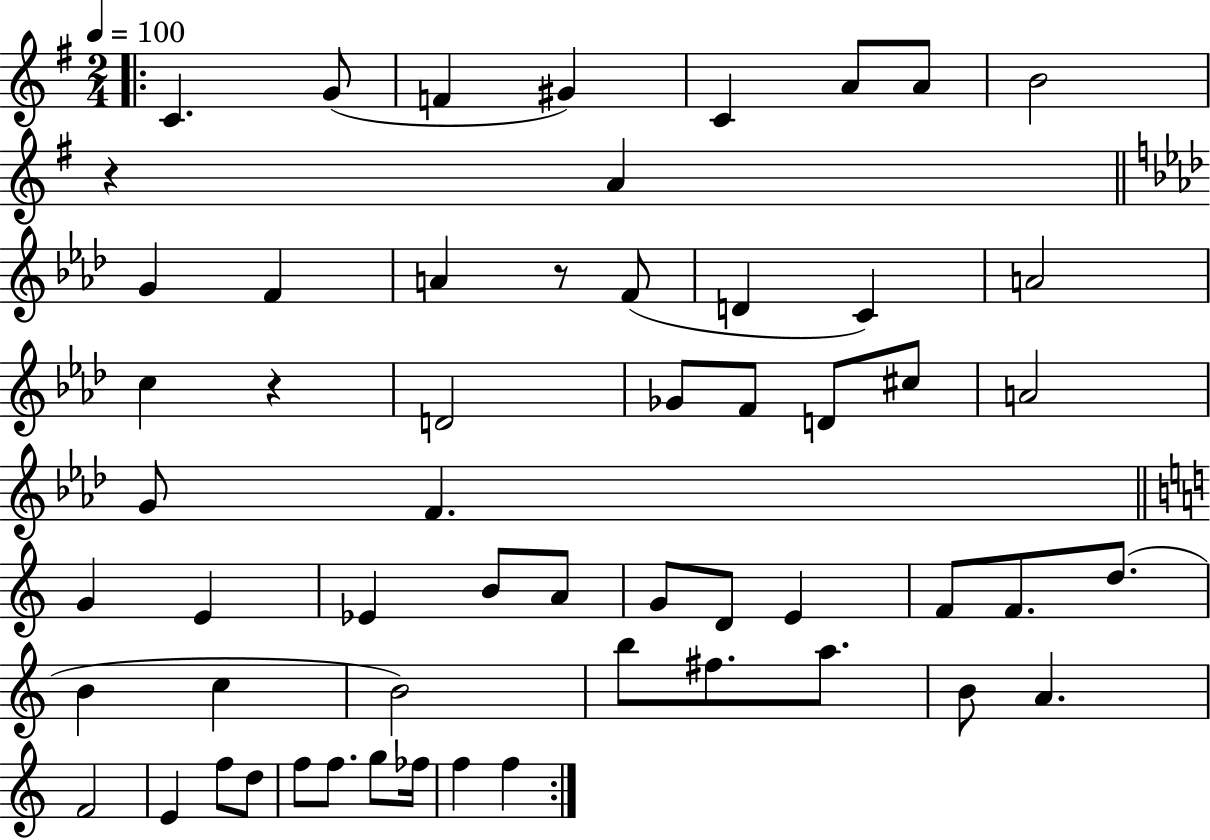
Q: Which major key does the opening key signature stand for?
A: G major